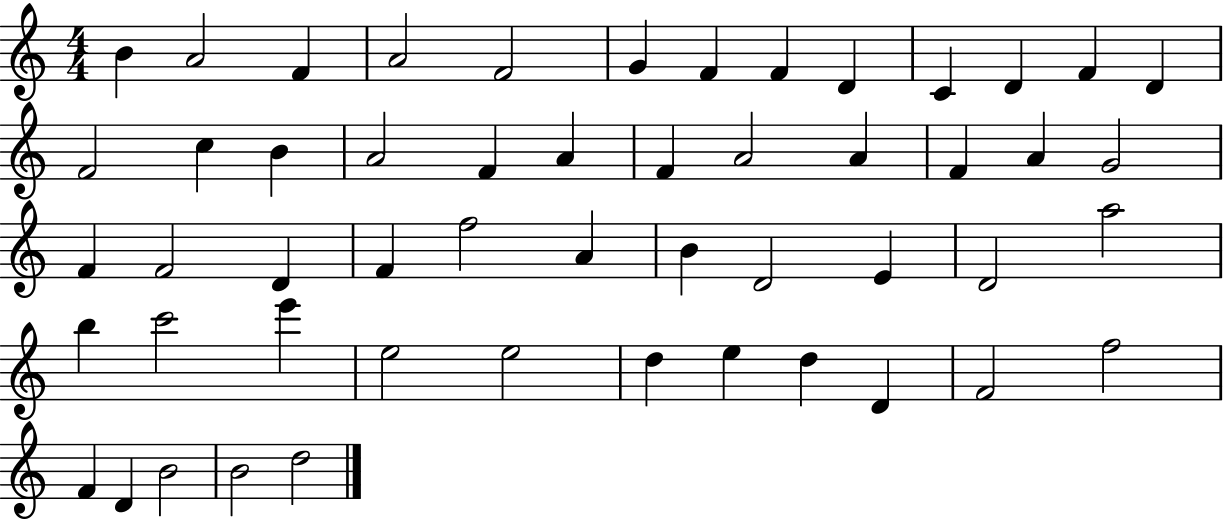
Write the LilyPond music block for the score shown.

{
  \clef treble
  \numericTimeSignature
  \time 4/4
  \key c \major
  b'4 a'2 f'4 | a'2 f'2 | g'4 f'4 f'4 d'4 | c'4 d'4 f'4 d'4 | \break f'2 c''4 b'4 | a'2 f'4 a'4 | f'4 a'2 a'4 | f'4 a'4 g'2 | \break f'4 f'2 d'4 | f'4 f''2 a'4 | b'4 d'2 e'4 | d'2 a''2 | \break b''4 c'''2 e'''4 | e''2 e''2 | d''4 e''4 d''4 d'4 | f'2 f''2 | \break f'4 d'4 b'2 | b'2 d''2 | \bar "|."
}